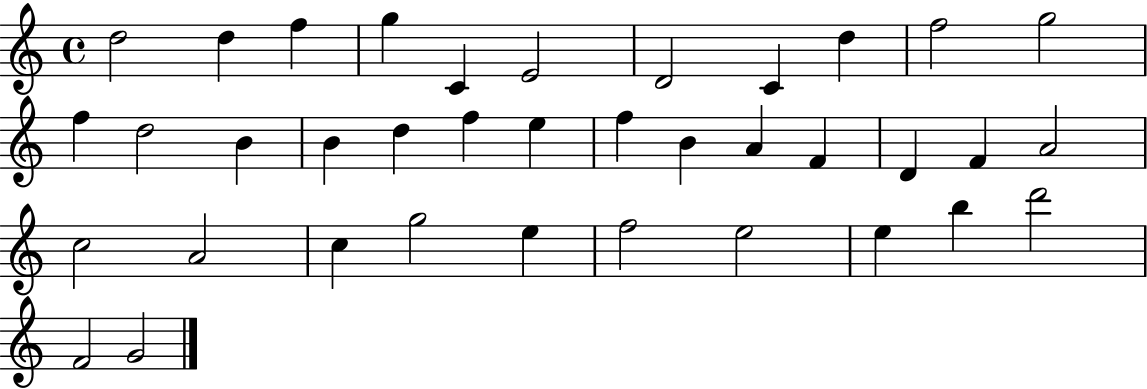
{
  \clef treble
  \time 4/4
  \defaultTimeSignature
  \key c \major
  d''2 d''4 f''4 | g''4 c'4 e'2 | d'2 c'4 d''4 | f''2 g''2 | \break f''4 d''2 b'4 | b'4 d''4 f''4 e''4 | f''4 b'4 a'4 f'4 | d'4 f'4 a'2 | \break c''2 a'2 | c''4 g''2 e''4 | f''2 e''2 | e''4 b''4 d'''2 | \break f'2 g'2 | \bar "|."
}